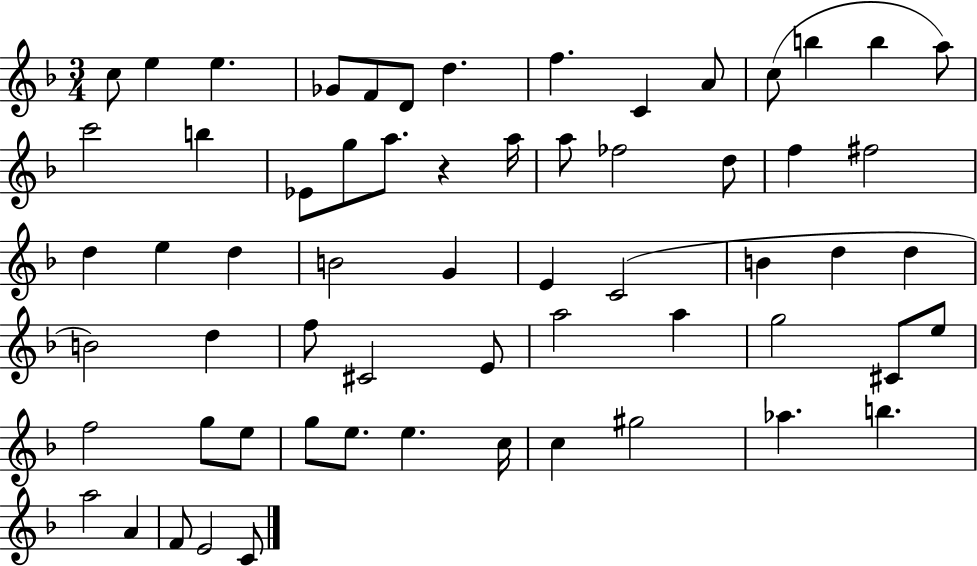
C5/e E5/q E5/q. Gb4/e F4/e D4/e D5/q. F5/q. C4/q A4/e C5/e B5/q B5/q A5/e C6/h B5/q Eb4/e G5/e A5/e. R/q A5/s A5/e Fb5/h D5/e F5/q F#5/h D5/q E5/q D5/q B4/h G4/q E4/q C4/h B4/q D5/q D5/q B4/h D5/q F5/e C#4/h E4/e A5/h A5/q G5/h C#4/e E5/e F5/h G5/e E5/e G5/e E5/e. E5/q. C5/s C5/q G#5/h Ab5/q. B5/q. A5/h A4/q F4/e E4/h C4/e